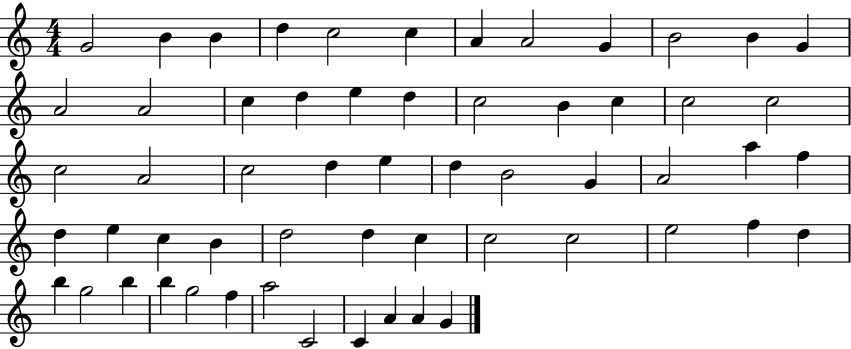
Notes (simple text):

G4/h B4/q B4/q D5/q C5/h C5/q A4/q A4/h G4/q B4/h B4/q G4/q A4/h A4/h C5/q D5/q E5/q D5/q C5/h B4/q C5/q C5/h C5/h C5/h A4/h C5/h D5/q E5/q D5/q B4/h G4/q A4/h A5/q F5/q D5/q E5/q C5/q B4/q D5/h D5/q C5/q C5/h C5/h E5/h F5/q D5/q B5/q G5/h B5/q B5/q G5/h F5/q A5/h C4/h C4/q A4/q A4/q G4/q